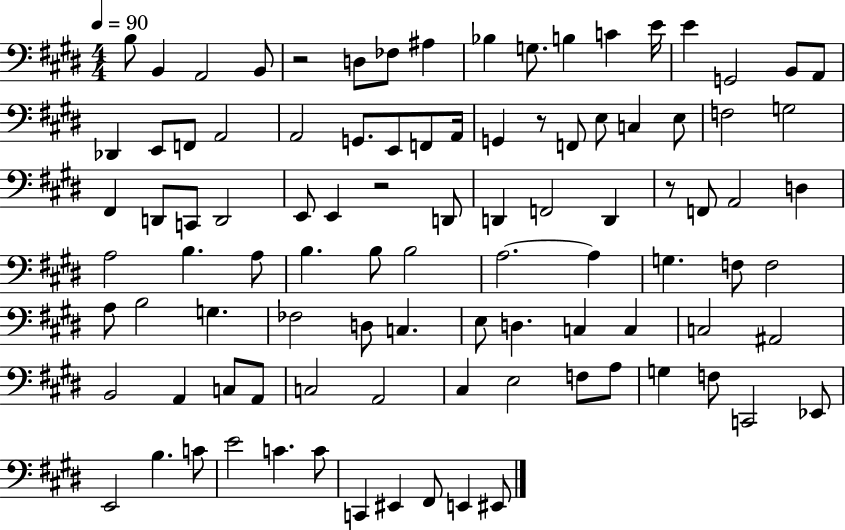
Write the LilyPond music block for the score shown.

{
  \clef bass
  \numericTimeSignature
  \time 4/4
  \key e \major
  \tempo 4 = 90
  b8 b,4 a,2 b,8 | r2 d8 fes8 ais4 | bes4 g8. b4 c'4 e'16 | e'4 g,2 b,8 a,8 | \break des,4 e,8 f,8 a,2 | a,2 g,8. e,8 f,8 a,16 | g,4 r8 f,8 e8 c4 e8 | f2 g2 | \break fis,4 d,8 c,8 d,2 | e,8 e,4 r2 d,8 | d,4 f,2 d,4 | r8 f,8 a,2 d4 | \break a2 b4. a8 | b4. b8 b2 | a2.~ a4 | g4. f8 f2 | \break a8 b2 g4. | fes2 d8 c4. | e8 d4. c4 c4 | c2 ais,2 | \break b,2 a,4 c8 a,8 | c2 a,2 | cis4 e2 f8 a8 | g4 f8 c,2 ees,8 | \break e,2 b4. c'8 | e'2 c'4. c'8 | c,4 eis,4 fis,8 e,4 eis,8 | \bar "|."
}